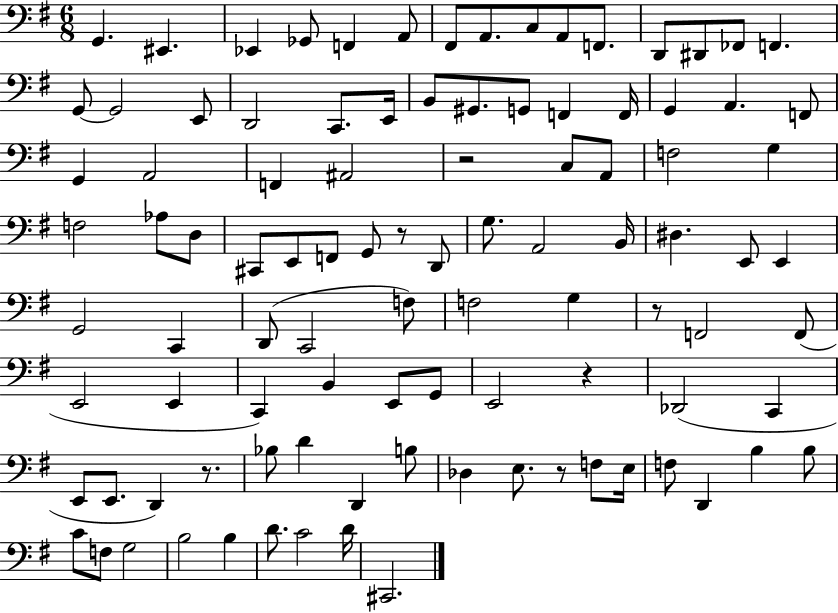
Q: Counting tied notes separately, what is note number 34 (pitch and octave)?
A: C3